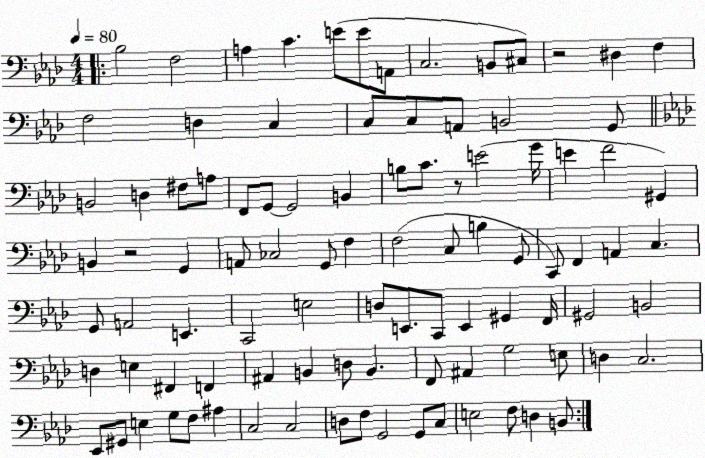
X:1
T:
M:4/4
L:1/8
Q:1/4=80
K:Ab clef=bass
|: B,4 F,4 | =A,2 C3 (=E =E =A,, | C,6 =B,, ^C,) | z4 ^D,2 F,2 |
F,4 =D,2 C,2 | C, C, =A,, =B,,4 G,, ||
K:Fm clef=bass
=B,,4 =D,2 ^F, =A, | F,, G,,- G,,4 =B,,2 | =B, C3/2 z (=E4 G/2 | =E2 F4 ^G,,2) |
=B,,2 z4 G,,2 | =A,, _C,4 G,, F,2 | (F,4 C, =B,2 G,, | C,,) F,,2 =A,,2 C,3 |
G,, =A,,4 =E,,3 | C,,4 =E,4 | =D, =E,,3/2 C,, =E,,2 ^G,,2 F,,/2 | ^G,,4 =B,,4 |
=D,2 =E,2 ^F,,2 =F,,2 | ^A,,2 =B,,2 =D, =B,,3 | F,, ^A,,2 G,4 =E, | =D,2 C,6 |
E,, ^G,, =E,2 =G, F, ^A,2 | C,4 C,4 | =D, F, G,,4 G,, C, | =E,4 F, =D,2 =B,, :|